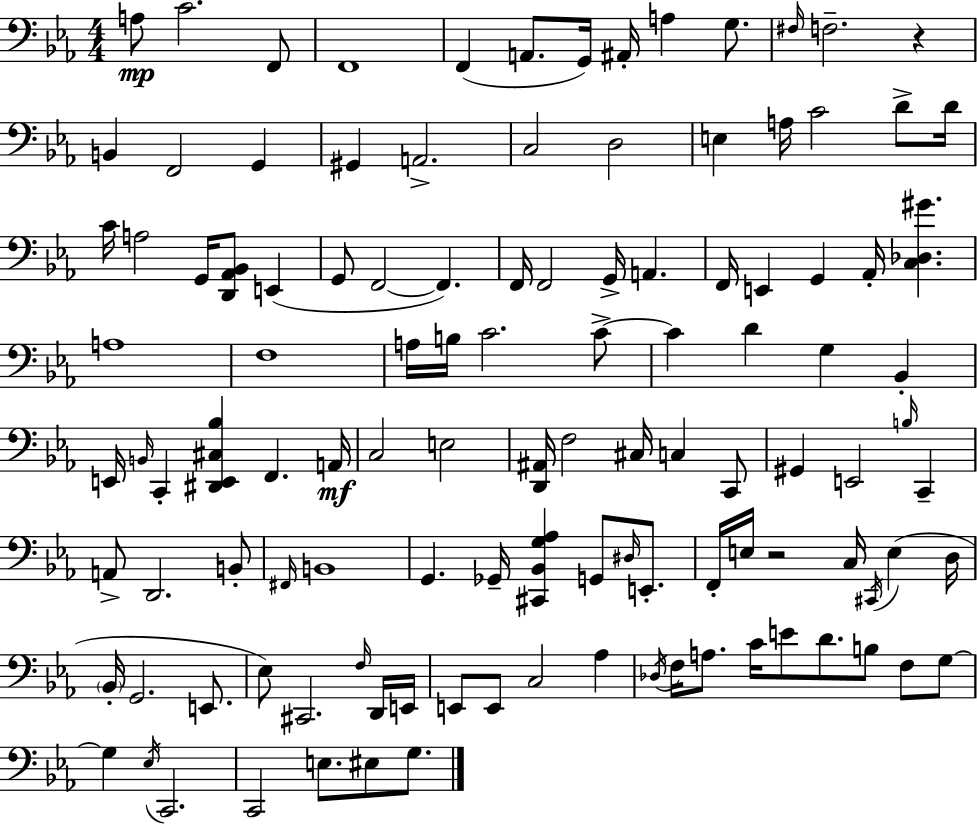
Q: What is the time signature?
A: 4/4